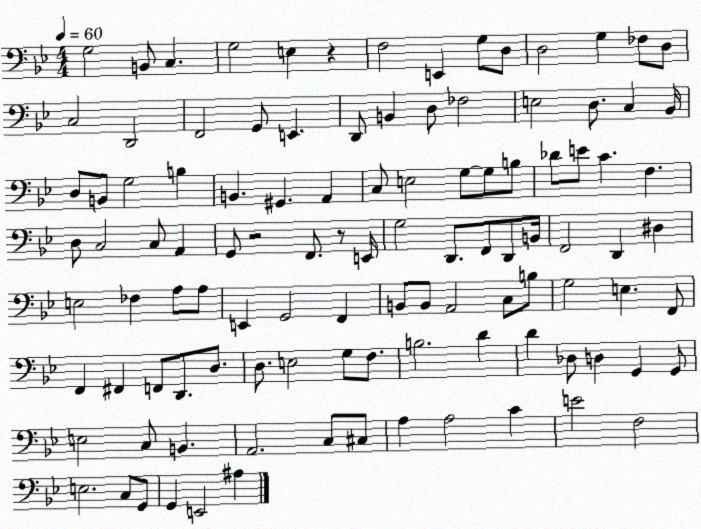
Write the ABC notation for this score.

X:1
T:
M:4/4
L:1/8
Q:1/4=60
K:Bb clef=bass
G,4 =B,, C,3 | G,4 =E,2 z2 | F,4 =E,,2 G, D, | D,4 G,2 _F, D, |
C,4 D,,4 | F,,4 G,, =E,,3 | D,, =B,,2 D, _F,4 | =E,4 D,3/2 C,2 B,,/2 |
D, =B,, G,4 =B,2 | =B,,3 ^G,,3 A,,2 | C, =E,4 G,- G, =B, | _D =E C3 F,3 |
D, C,4 C, A,,2 | G,, z4 F,,3/2 z =E,,/2 | G,4 D,,3/2 F,, D,, =B,,/2 | F,,4 D,,2 ^D,2 |
=E,4 _F,2 A, A, | =E,,2 G,,4 F,,2 | =B,, =B,, A,,4 C, =B, | G,4 =E,3 F,, |
F,,2 ^F,,2 =F,, D,,3/2 D,3/2 | D,3/2 =E,4 G, F,3/2 | =B,6 D2 | D2 _D, =D,2 G,,2 G,, |
=E,4 C, =B,,3 | A,,6 C, ^C, | A,2 A,4 C2 | =E4 F,4 |
=E,6 C, G,, | G,,2 =E,,4 ^A,2 |]